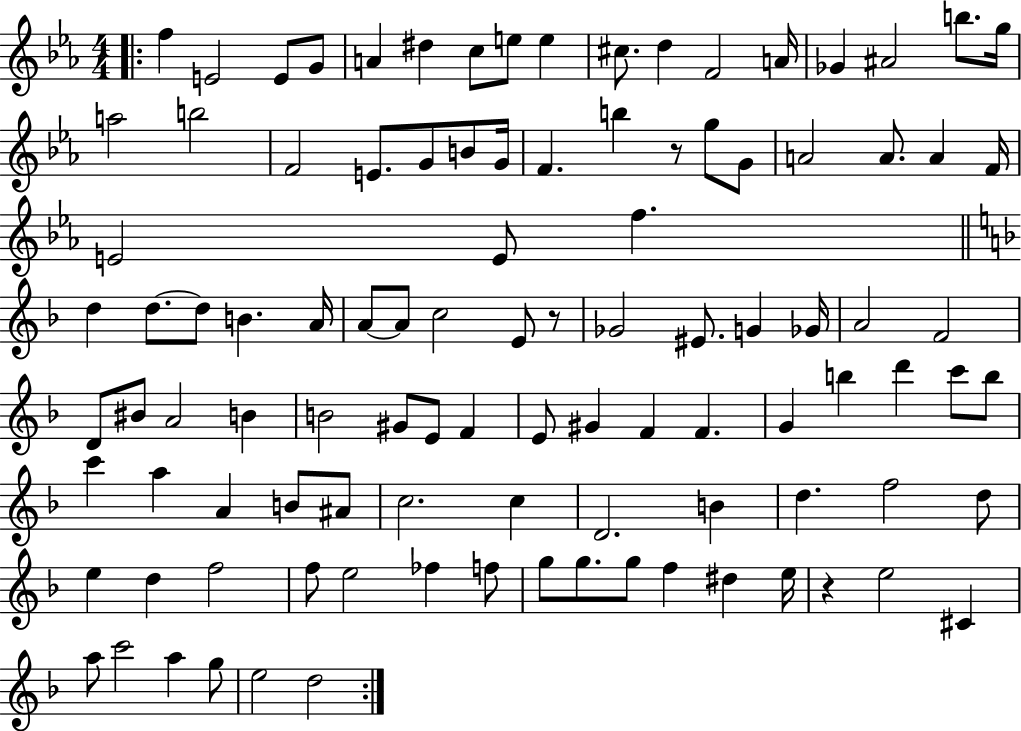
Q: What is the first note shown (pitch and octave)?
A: F5